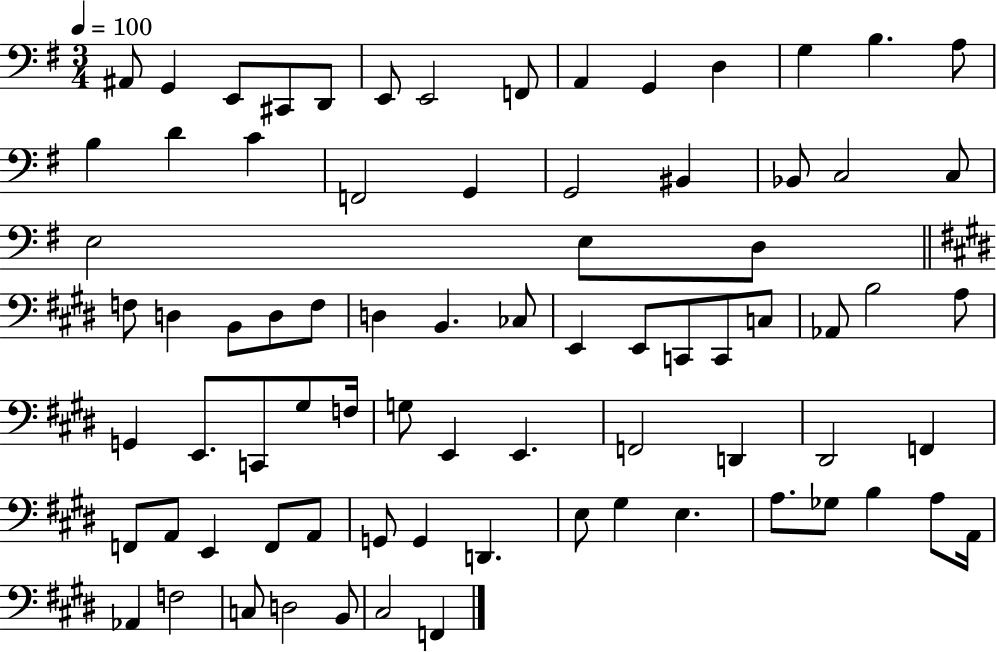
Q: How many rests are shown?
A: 0